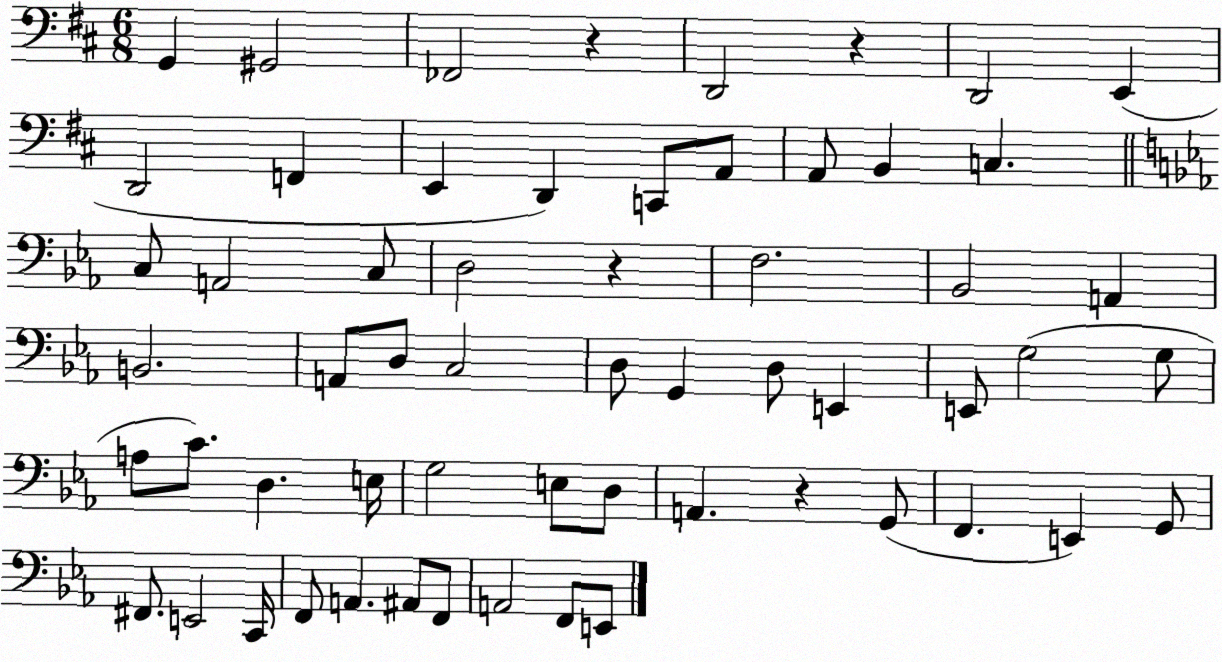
X:1
T:
M:6/8
L:1/8
K:D clef=bass
G,,2 ^G,,4 | _F,,4 z2 | D,,4 z2 | D,,4 (E,,2 |
D,,4 =F,,2 | E,,2 D,,2) =C,, A,, | A,, B,,2 =C,3 ||
K:Eb clef=bass
C, =A,,4 C, | D,4 z2 | F,6 | B,,4 =A,,2 |
=B,,6 | =A,, D, C,4 | D, G,,2 D, =E,,2 | =E,, (G,4 G, |
=A, C3/2) D,3 =E,/2 | G,4 =E, D, | =A,,3 z2 (G,, | F,,3 =E,,2) G,, |
^F,,3/2 =E,,4 C,,/2 | F,, =A,,3 ^A,, F,, | =A,,4 F,, =E,, |]